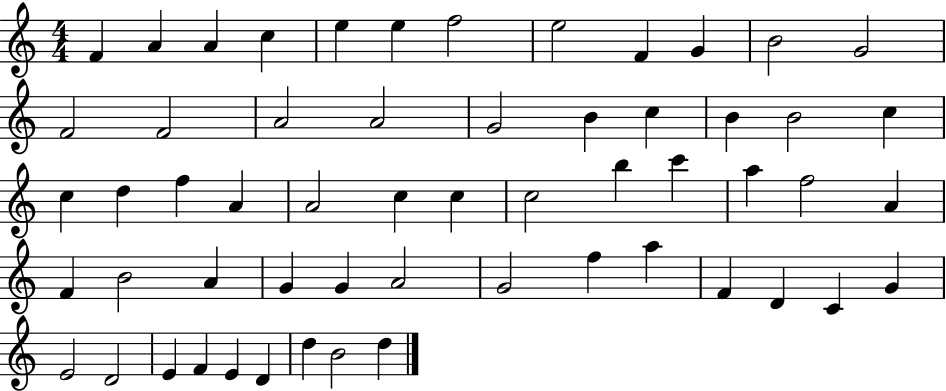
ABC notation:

X:1
T:
M:4/4
L:1/8
K:C
F2 A2 A2 c2 | e2 e2 f4 | e4 F2 G2 | B4 G4 |
F4 F4 | A4 A4 | G4 B2 c2 | B2 B4 c2 |
c2 d2 f2 A2 | A4 c2 c2 | c4 b2 c'2 | a2 f4 A2 |
F2 B4 A2 | G2 G2 A4 | G4 f2 a2 | F2 D2 C2 G2 |
E4 D4 | E2 F2 E2 D2 | d2 B4 d2 |]